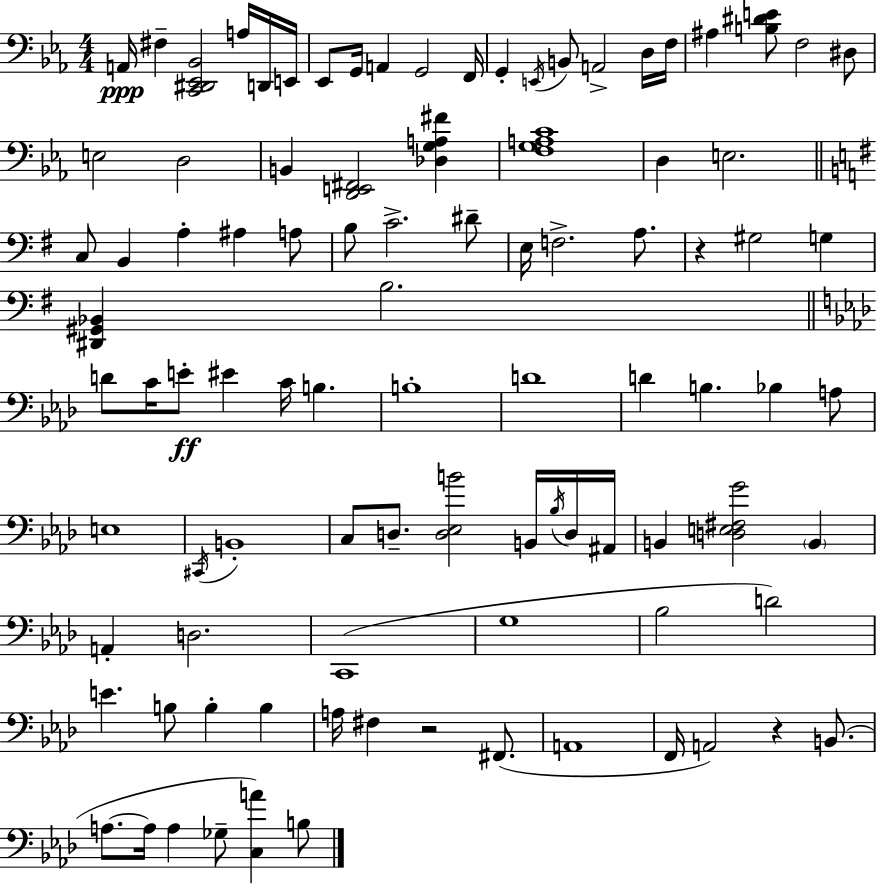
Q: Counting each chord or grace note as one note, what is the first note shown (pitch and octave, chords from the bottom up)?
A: A2